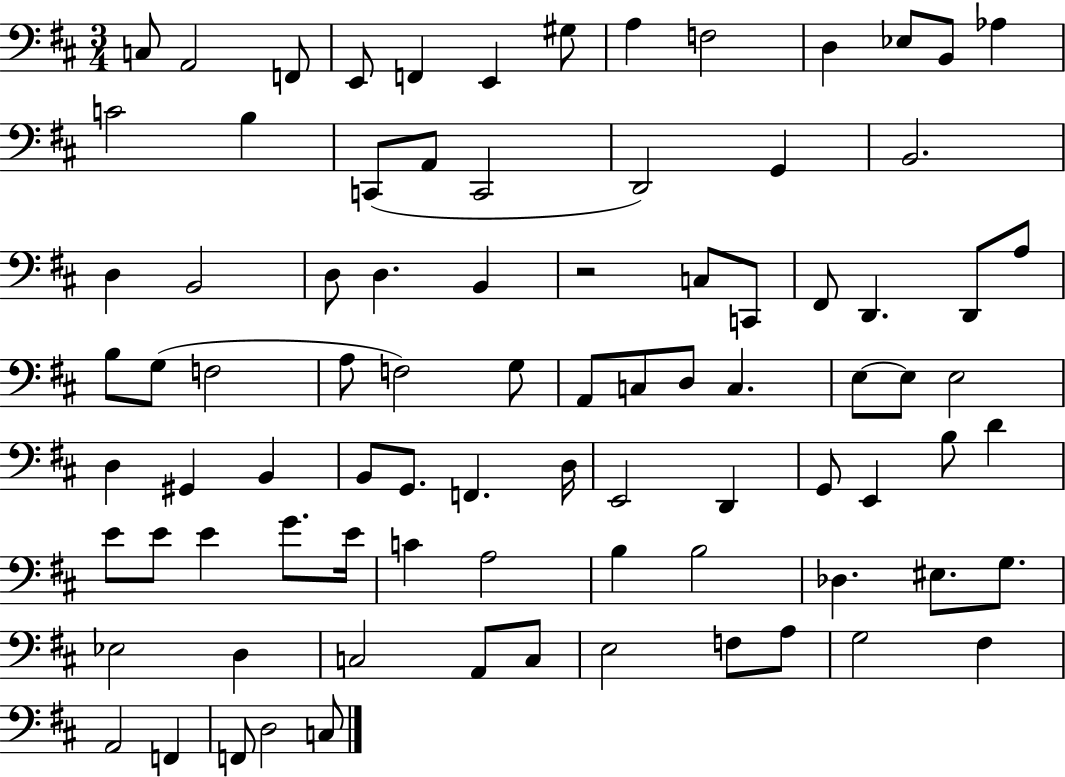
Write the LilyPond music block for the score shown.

{
  \clef bass
  \numericTimeSignature
  \time 3/4
  \key d \major
  c8 a,2 f,8 | e,8 f,4 e,4 gis8 | a4 f2 | d4 ees8 b,8 aes4 | \break c'2 b4 | c,8( a,8 c,2 | d,2) g,4 | b,2. | \break d4 b,2 | d8 d4. b,4 | r2 c8 c,8 | fis,8 d,4. d,8 a8 | \break b8 g8( f2 | a8 f2) g8 | a,8 c8 d8 c4. | e8~ e8 e2 | \break d4 gis,4 b,4 | b,8 g,8. f,4. d16 | e,2 d,4 | g,8 e,4 b8 d'4 | \break e'8 e'8 e'4 g'8. e'16 | c'4 a2 | b4 b2 | des4. eis8. g8. | \break ees2 d4 | c2 a,8 c8 | e2 f8 a8 | g2 fis4 | \break a,2 f,4 | f,8 d2 c8 | \bar "|."
}